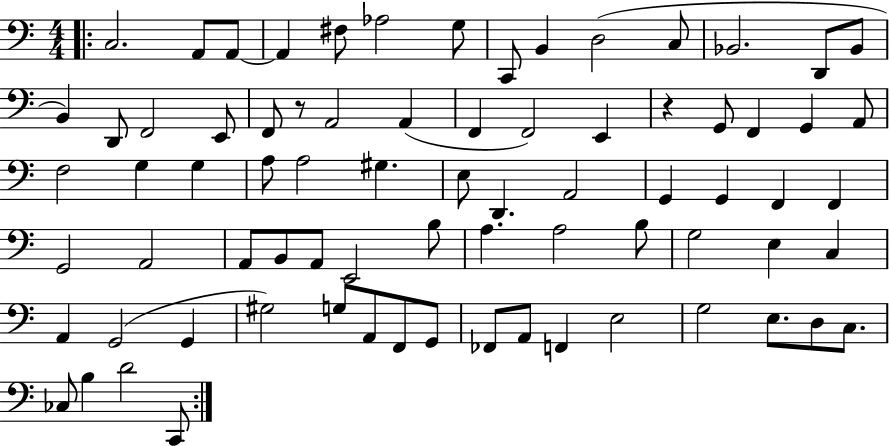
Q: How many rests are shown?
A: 2